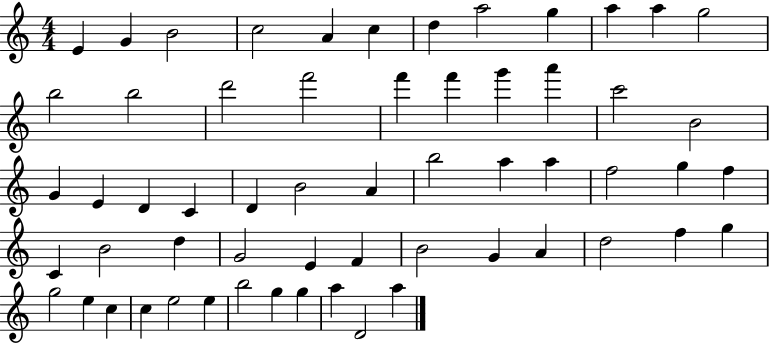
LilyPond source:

{
  \clef treble
  \numericTimeSignature
  \time 4/4
  \key c \major
  e'4 g'4 b'2 | c''2 a'4 c''4 | d''4 a''2 g''4 | a''4 a''4 g''2 | \break b''2 b''2 | d'''2 f'''2 | f'''4 f'''4 g'''4 a'''4 | c'''2 b'2 | \break g'4 e'4 d'4 c'4 | d'4 b'2 a'4 | b''2 a''4 a''4 | f''2 g''4 f''4 | \break c'4 b'2 d''4 | g'2 e'4 f'4 | b'2 g'4 a'4 | d''2 f''4 g''4 | \break g''2 e''4 c''4 | c''4 e''2 e''4 | b''2 g''4 g''4 | a''4 d'2 a''4 | \break \bar "|."
}